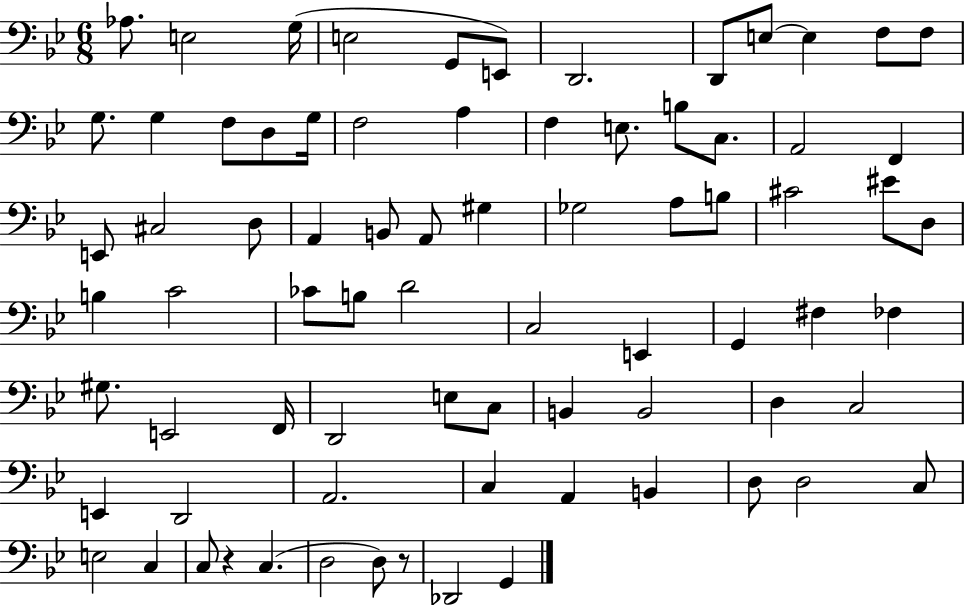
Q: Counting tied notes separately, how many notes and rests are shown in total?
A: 77